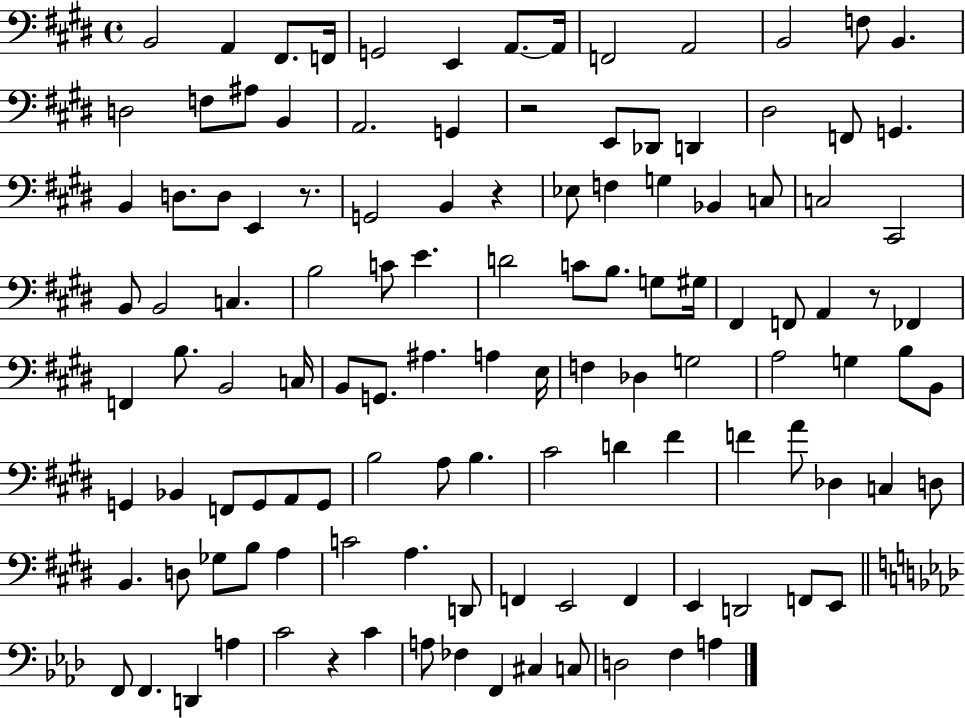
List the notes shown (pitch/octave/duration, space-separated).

B2/h A2/q F#2/e. F2/s G2/h E2/q A2/e. A2/s F2/h A2/h B2/h F3/e B2/q. D3/h F3/e A#3/e B2/q A2/h. G2/q R/h E2/e Db2/e D2/q D#3/h F2/e G2/q. B2/q D3/e. D3/e E2/q R/e. G2/h B2/q R/q Eb3/e F3/q G3/q Bb2/q C3/e C3/h C#2/h B2/e B2/h C3/q. B3/h C4/e E4/q. D4/h C4/e B3/e. G3/e G#3/s F#2/q F2/e A2/q R/e Fb2/q F2/q B3/e. B2/h C3/s B2/e G2/e. A#3/q. A3/q E3/s F3/q Db3/q G3/h A3/h G3/q B3/e B2/e G2/q Bb2/q F2/e G2/e A2/e G2/e B3/h A3/e B3/q. C#4/h D4/q F#4/q F4/q A4/e Db3/q C3/q D3/e B2/q. D3/e Gb3/e B3/e A3/q C4/h A3/q. D2/e F2/q E2/h F2/q E2/q D2/h F2/e E2/e F2/e F2/q. D2/q A3/q C4/h R/q C4/q A3/e Fb3/q F2/q C#3/q C3/e D3/h F3/q A3/q